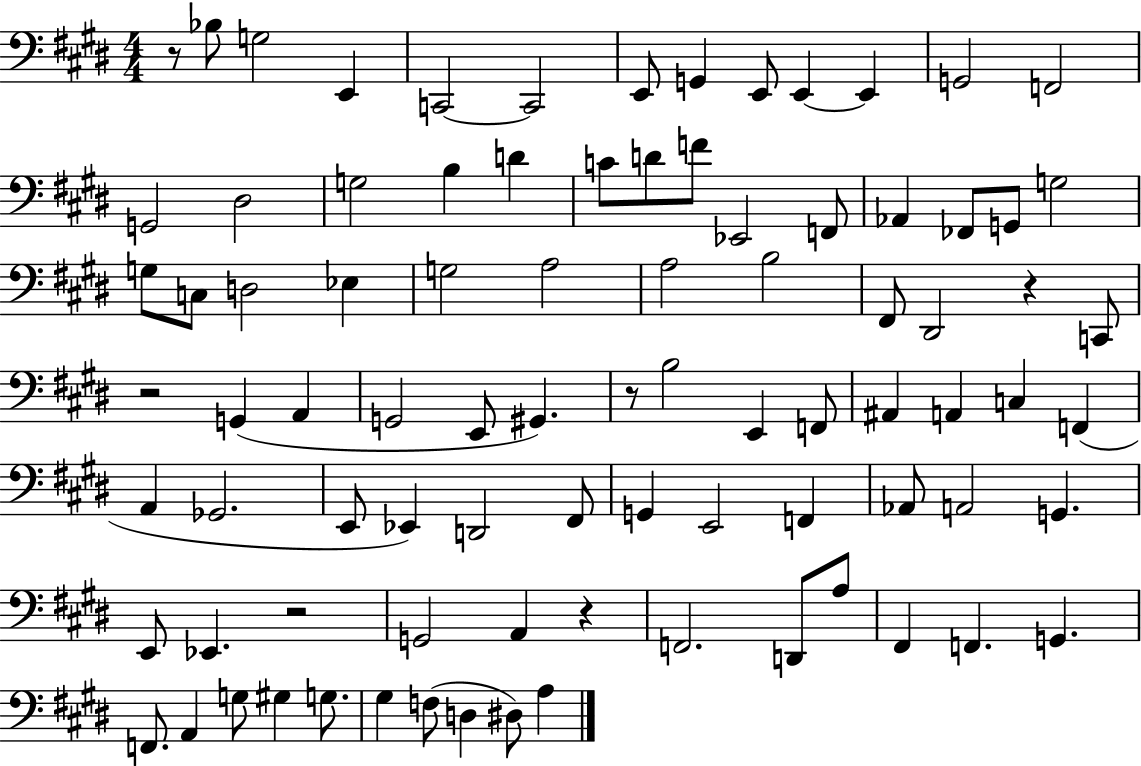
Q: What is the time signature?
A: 4/4